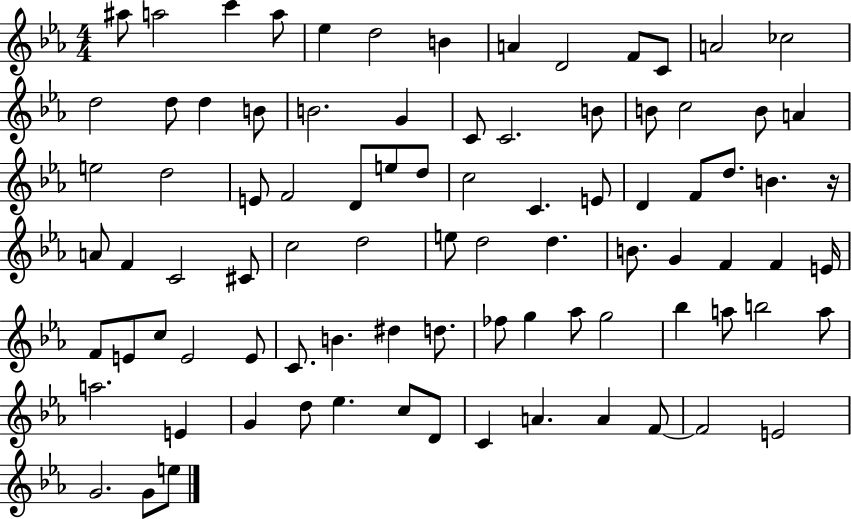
{
  \clef treble
  \numericTimeSignature
  \time 4/4
  \key ees \major
  ais''8 a''2 c'''4 a''8 | ees''4 d''2 b'4 | a'4 d'2 f'8 c'8 | a'2 ces''2 | \break d''2 d''8 d''4 b'8 | b'2. g'4 | c'8 c'2. b'8 | b'8 c''2 b'8 a'4 | \break e''2 d''2 | e'8 f'2 d'8 e''8 d''8 | c''2 c'4. e'8 | d'4 f'8 d''8. b'4. r16 | \break a'8 f'4 c'2 cis'8 | c''2 d''2 | e''8 d''2 d''4. | b'8. g'4 f'4 f'4 e'16 | \break f'8 e'8 c''8 e'2 e'8 | c'8. b'4. dis''4 d''8. | fes''8 g''4 aes''8 g''2 | bes''4 a''8 b''2 a''8 | \break a''2. e'4 | g'4 d''8 ees''4. c''8 d'8 | c'4 a'4. a'4 f'8~ | f'2 e'2 | \break g'2. g'8 e''8 | \bar "|."
}